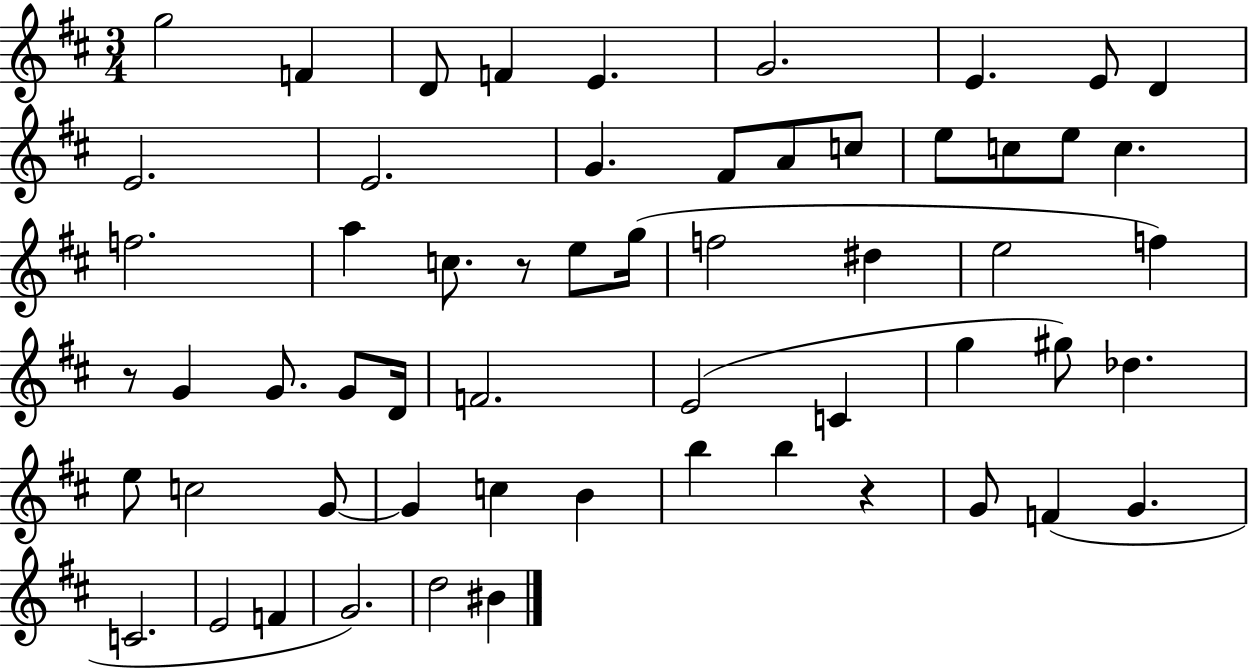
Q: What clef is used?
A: treble